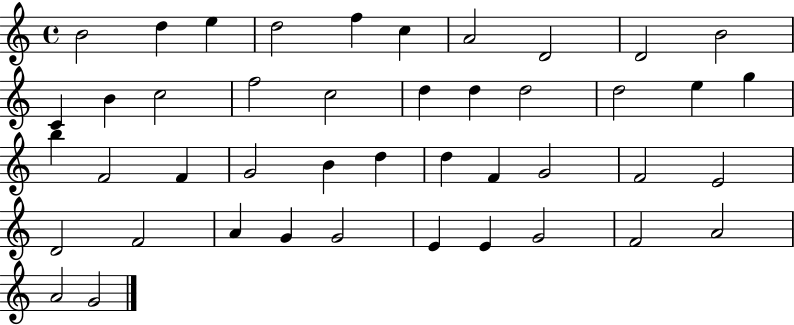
B4/h D5/q E5/q D5/h F5/q C5/q A4/h D4/h D4/h B4/h C4/q B4/q C5/h F5/h C5/h D5/q D5/q D5/h D5/h E5/q G5/q B5/q F4/h F4/q G4/h B4/q D5/q D5/q F4/q G4/h F4/h E4/h D4/h F4/h A4/q G4/q G4/h E4/q E4/q G4/h F4/h A4/h A4/h G4/h